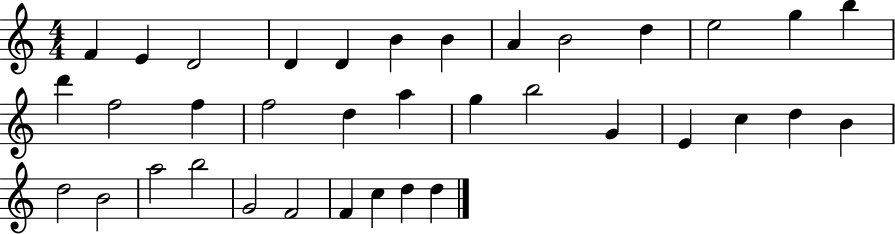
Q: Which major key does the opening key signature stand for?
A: C major